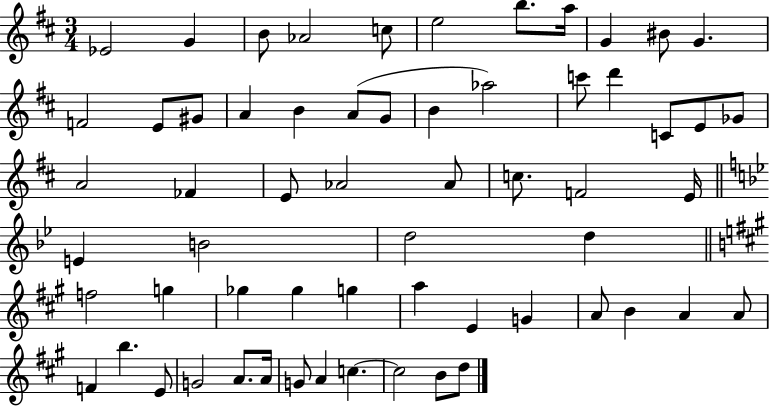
Eb4/h G4/q B4/e Ab4/h C5/e E5/h B5/e. A5/s G4/q B#4/e G4/q. F4/h E4/e G#4/e A4/q B4/q A4/e G4/e B4/q Ab5/h C6/e D6/q C4/e E4/e Gb4/e A4/h Fb4/q E4/e Ab4/h Ab4/e C5/e. F4/h E4/s E4/q B4/h D5/h D5/q F5/h G5/q Gb5/q Gb5/q G5/q A5/q E4/q G4/q A4/e B4/q A4/q A4/e F4/q B5/q. E4/e G4/h A4/e. A4/s G4/e A4/q C5/q. C5/h B4/e D5/e